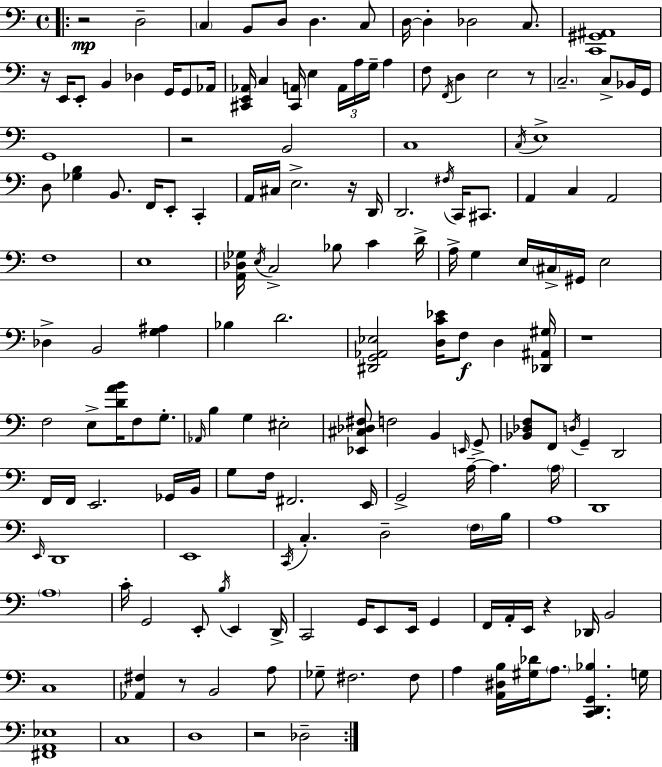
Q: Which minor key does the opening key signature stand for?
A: A minor